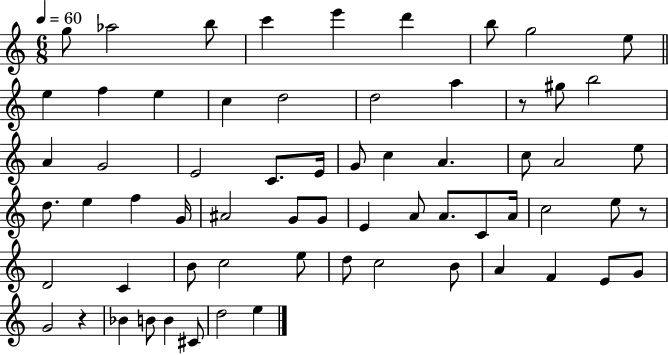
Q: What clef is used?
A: treble